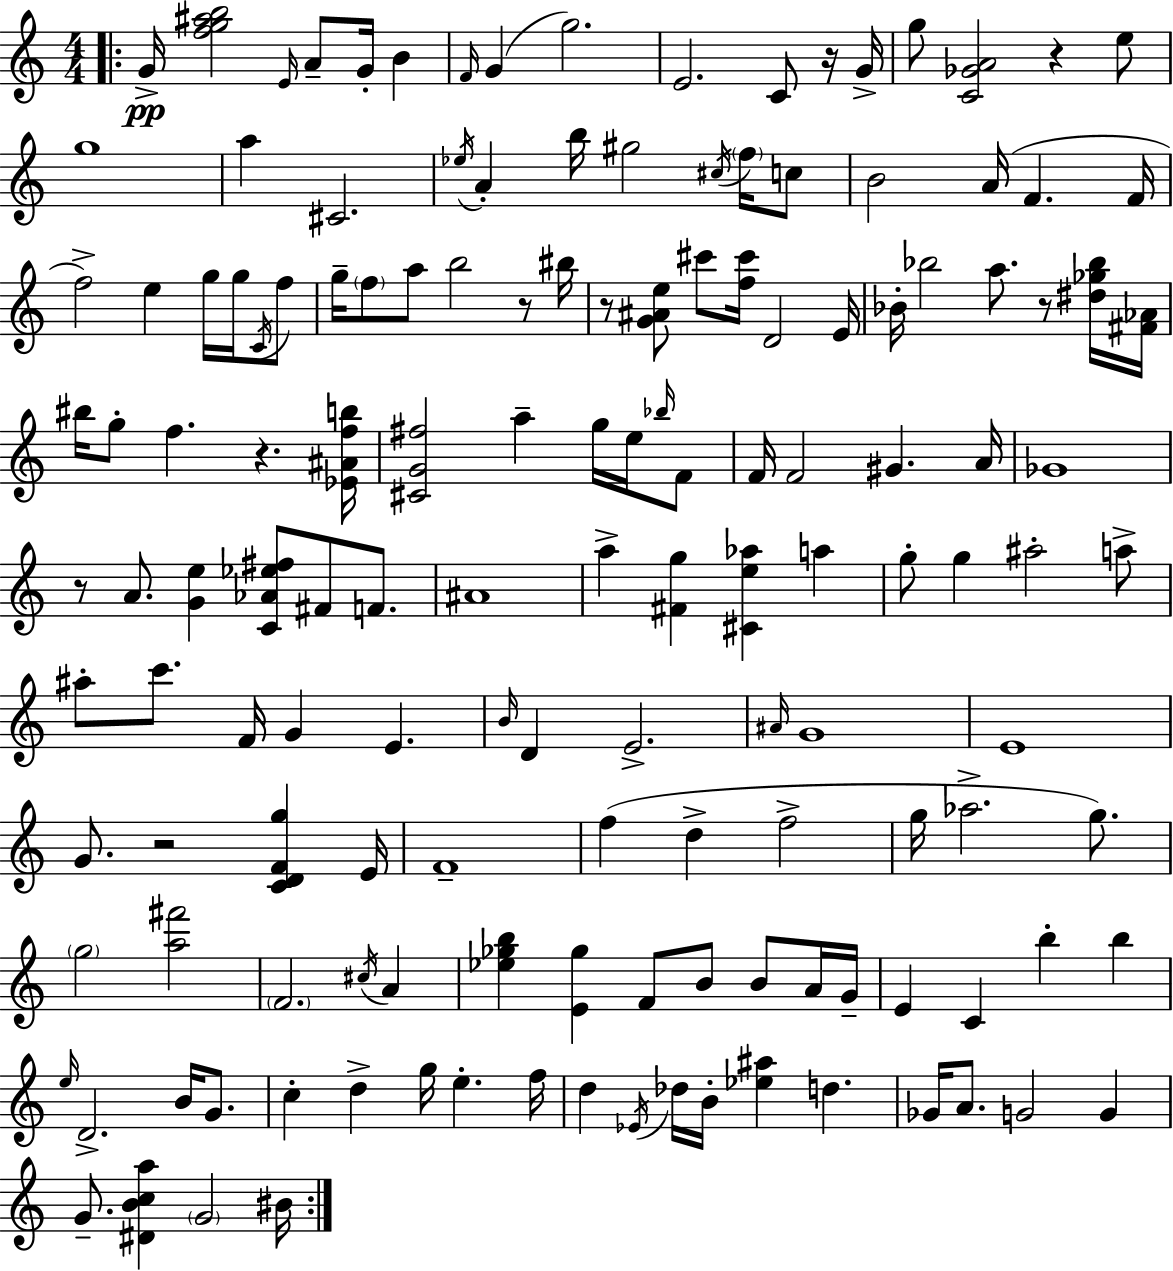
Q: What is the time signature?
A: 4/4